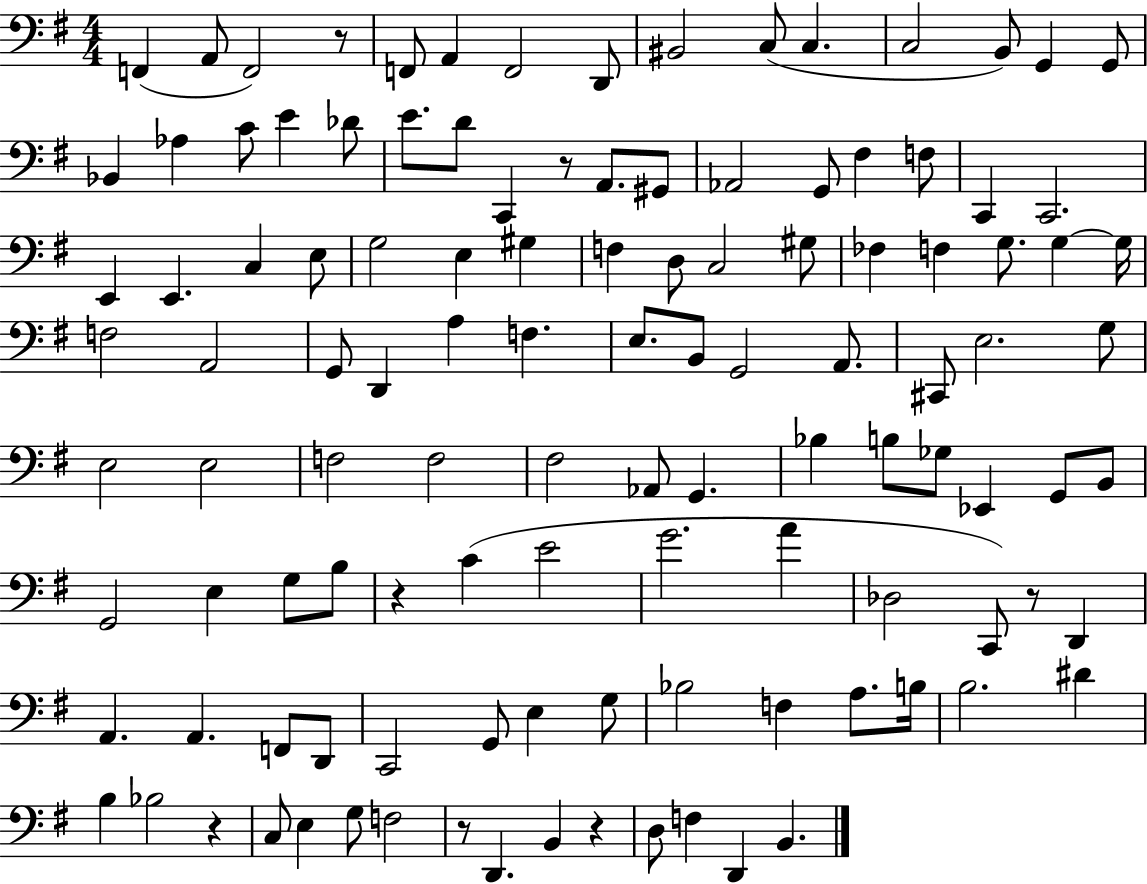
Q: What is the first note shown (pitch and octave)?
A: F2